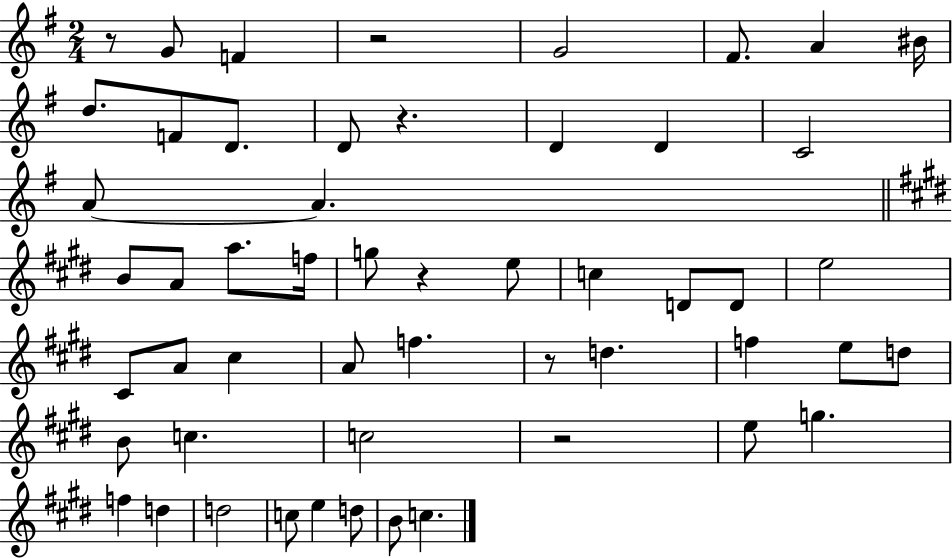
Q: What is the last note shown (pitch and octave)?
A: C5